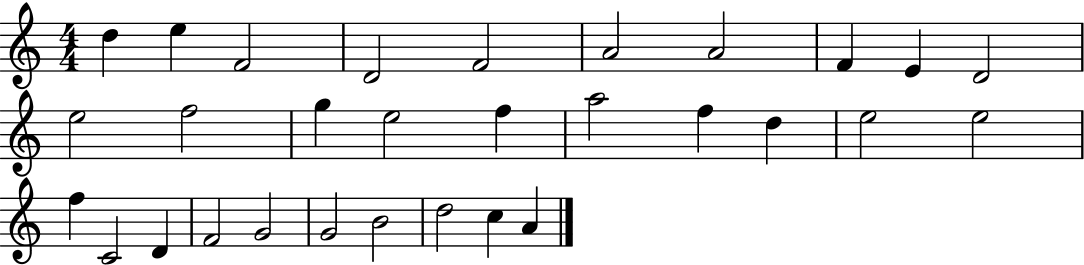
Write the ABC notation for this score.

X:1
T:
M:4/4
L:1/8
K:C
d2 e2 F4 | D4 F4 | A4 A4 | F2 E2 D4 |
e4 f4 | g2 e4 f2 | a4 f2 d2 | e4 e4 |
f2 C4 D2 | F4 G4 | G4 B4 | d4 c2 A2 |]